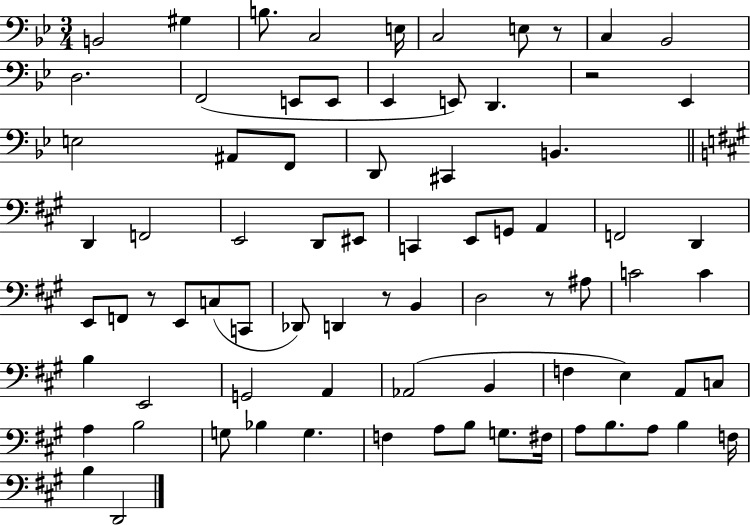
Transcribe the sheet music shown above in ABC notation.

X:1
T:
M:3/4
L:1/8
K:Bb clef=bass
=B,,4 ^G,2 | =B,3/2 C,4 =E,/2 | C,4 =E, z | C,2 B,,4 |
D,6 | (F,,4 =E,, =E,, | E,,2 =E,,) D,,3 | z4 E,,2 |
=E,4 ^A,, F,, | D,, ^C,,2 =B,,3 ||
K:A clef=bass
D,,2 =F,,4 | E,,4 D,, ^E,, | =C,,2 E,, =G,, A,,2 | =F,,4 D,,2 |
E,, =F,, z E,, (=C, =C,, | _D,,) =D,,2 z B,,2 | D,4 z ^A, | =C4 =C2 |
B,2 E,,4 | =G,,4 A,,2 | (_A,,4 B,,2 | =F,2 E,2) A,, =C, |
A,2 B,4 | =G, _B,2 =G,3 | =F,2 A, B, =G,3/2 ^F,/2 | A, B,3/2 A, B,2 =F,/2 |
B,2 D,,4 |]